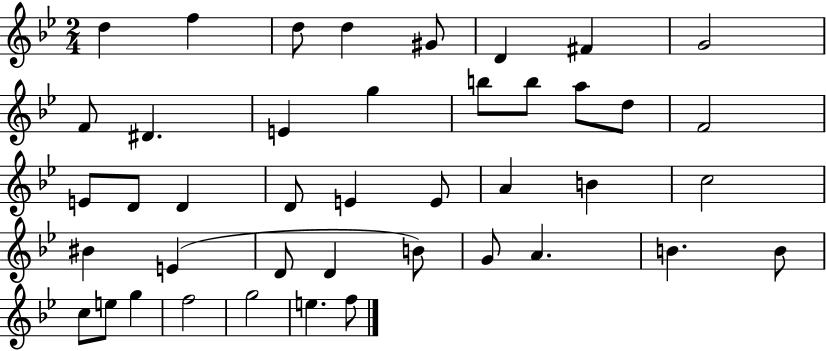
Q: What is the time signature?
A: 2/4